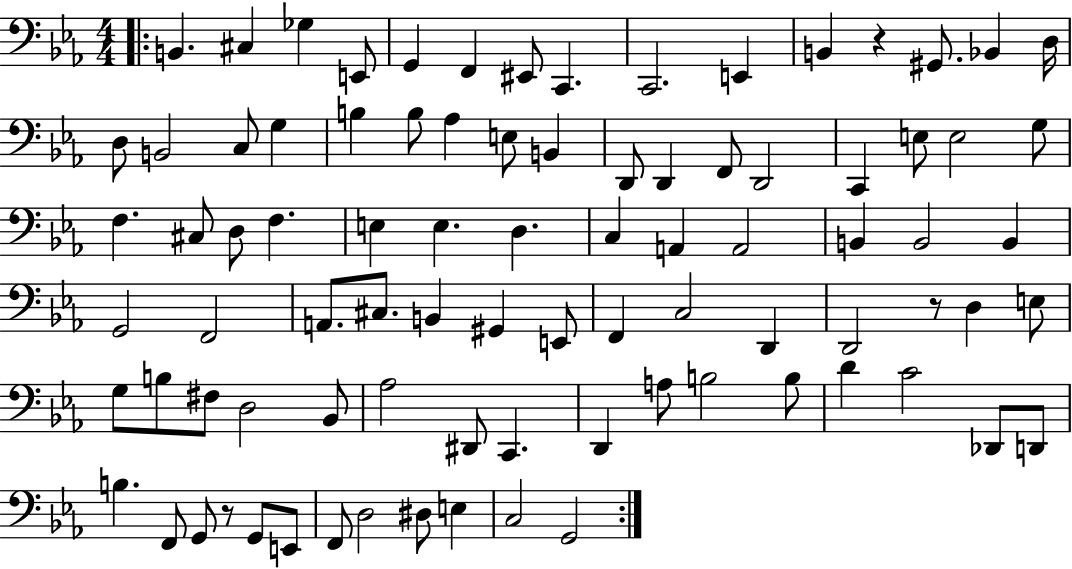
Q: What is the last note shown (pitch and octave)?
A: G2